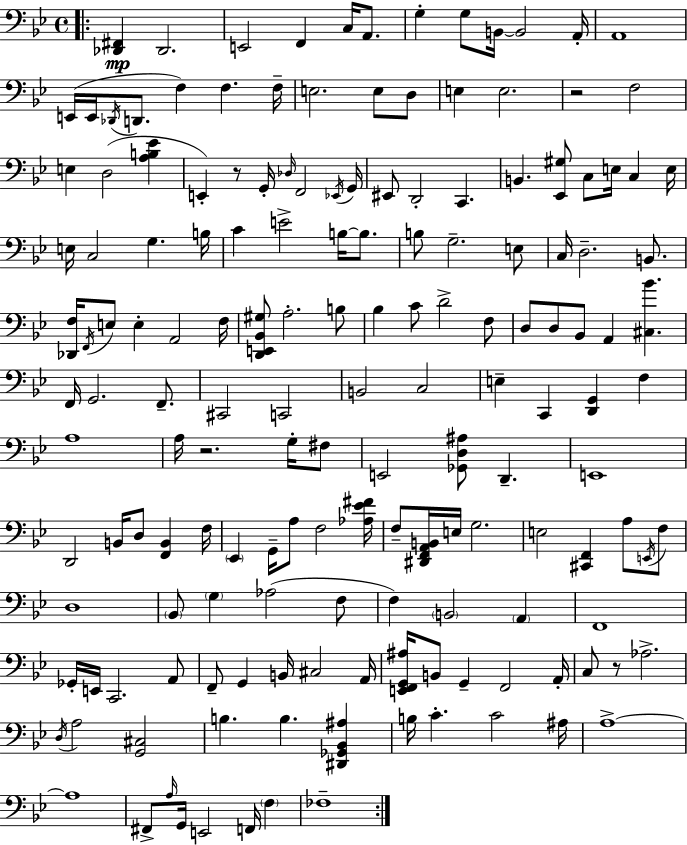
{
  \clef bass
  \time 4/4
  \defaultTimeSignature
  \key bes \major
  \repeat volta 2 { \bar ".|:" <des, fis,>4\mp des,2. | e,2 f,4 c16 a,8. | g4-. g8 b,16~ b,2 a,16-. | a,1 | \break e,16( e,16 \acciaccatura { des,16 } d,8. f4) f4. f16-- | e2. e8 d8 | e4 e2. | r2 f2 | \break e4 d2( <a b ees'>4 | e,4-.) r8 g,16-. \grace { des16 } f,2 \acciaccatura { ees,16 } g,16 | eis,8 d,2-. c,4. | b,4. <ees, gis>8 c8 e16 c4 e16 | \break e16 c2 g4. b16 | c'4 e'2-> b16~ b8. | b8 g2.-- e8 | c16 d2.-- b,8. | \break <des, f>16 \acciaccatura { f,16 } e8 e4-. a,2 f16 | <d, e, bes, gis>8 a2.-. b8 | bes4 c'8 d'2-> f8 | d8 d8 bes,8 a,4 <cis bes'>4. | \break f,16 g,2. f,8.-- | cis,2 c,2 | b,2 c2 | e4-- c,4 <d, g,>4 f4 | \break a1 | a16 r2. g16-. fis8 | e,2 <ges, d ais>8 d,4.-- | e,1 | \break d,2 b,16 d8 <f, b,>4 f16 | \parenthesize ees,4 g,16-- a8 f2 <aes ees' fis'>16 | f8-- <dis, f, a, b,>16 e16 g2. | e2 <cis, f,>4 a8 \acciaccatura { e,16 } f8 | \break d1 | \parenthesize bes,8 \parenthesize g4 aes2( f8 | f4) \parenthesize b,2 \parenthesize a,4 | f,1 | \break ges,16-. e,16 c,2. a,8 | f,8-- g,4 b,16 cis2 a,16 | <e, f, g, ais>16 b,8 g,4-- f,2 a,16-. | c8 r8 aes2.-> | \break \acciaccatura { d16 } a2 <g, cis>2 | b4. b4. <dis, ges, bes, ais>4 | b16 c'4.-. c'2 ais16 | a1->~ | \break a1 | fis,8-> \grace { a16 } g,16 e,2 f,16 \parenthesize f4 | fes1-- | }
}